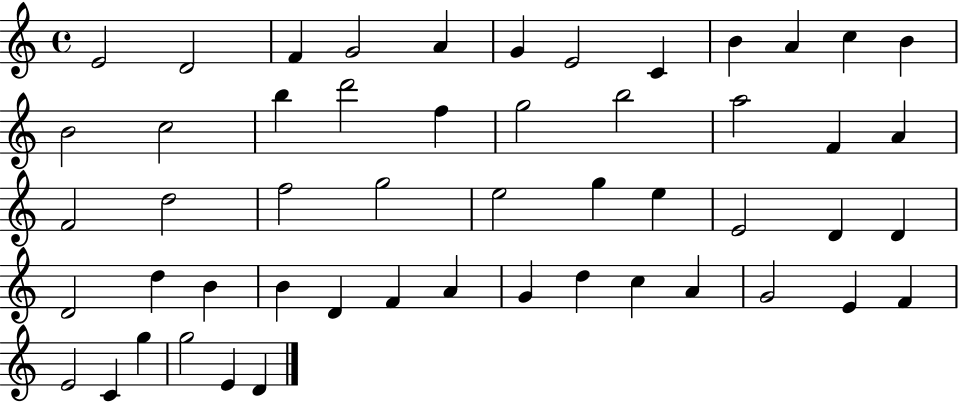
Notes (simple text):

E4/h D4/h F4/q G4/h A4/q G4/q E4/h C4/q B4/q A4/q C5/q B4/q B4/h C5/h B5/q D6/h F5/q G5/h B5/h A5/h F4/q A4/q F4/h D5/h F5/h G5/h E5/h G5/q E5/q E4/h D4/q D4/q D4/h D5/q B4/q B4/q D4/q F4/q A4/q G4/q D5/q C5/q A4/q G4/h E4/q F4/q E4/h C4/q G5/q G5/h E4/q D4/q